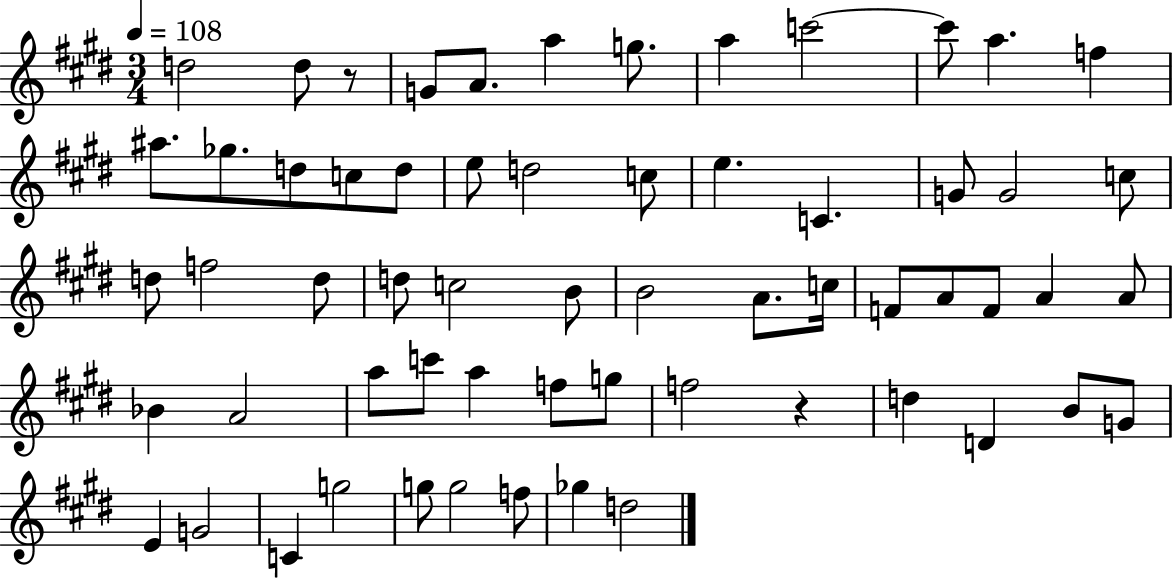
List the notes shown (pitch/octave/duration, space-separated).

D5/h D5/e R/e G4/e A4/e. A5/q G5/e. A5/q C6/h C6/e A5/q. F5/q A#5/e. Gb5/e. D5/e C5/e D5/e E5/e D5/h C5/e E5/q. C4/q. G4/e G4/h C5/e D5/e F5/h D5/e D5/e C5/h B4/e B4/h A4/e. C5/s F4/e A4/e F4/e A4/q A4/e Bb4/q A4/h A5/e C6/e A5/q F5/e G5/e F5/h R/q D5/q D4/q B4/e G4/e E4/q G4/h C4/q G5/h G5/e G5/h F5/e Gb5/q D5/h